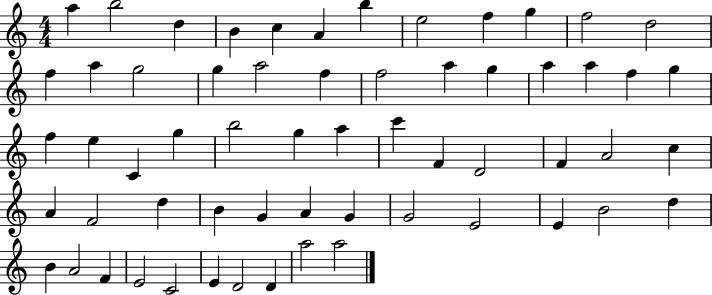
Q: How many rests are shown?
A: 0